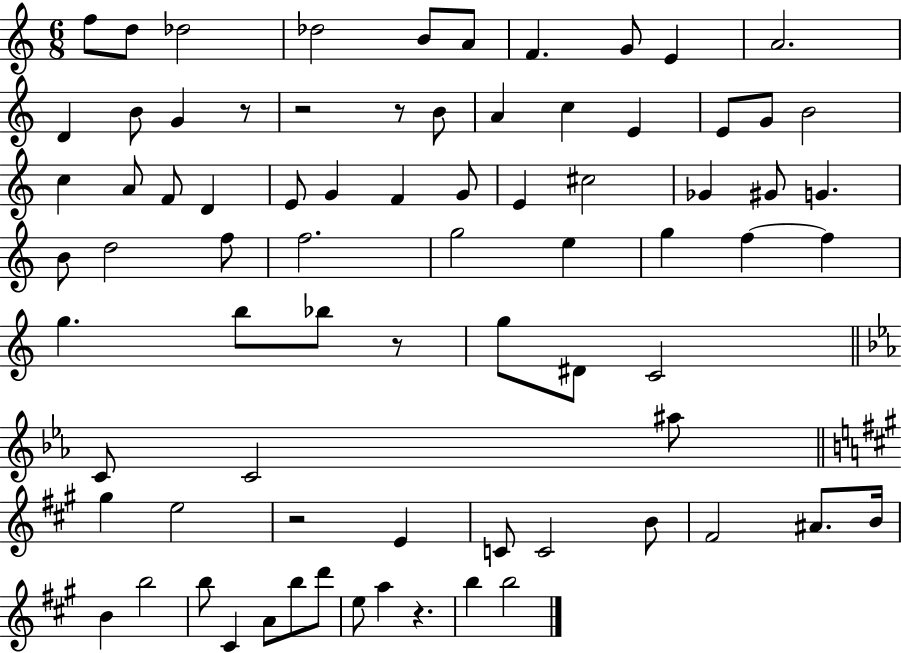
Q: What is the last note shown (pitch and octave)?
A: B5